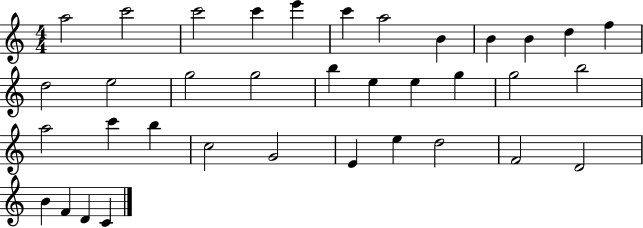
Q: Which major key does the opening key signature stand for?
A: C major